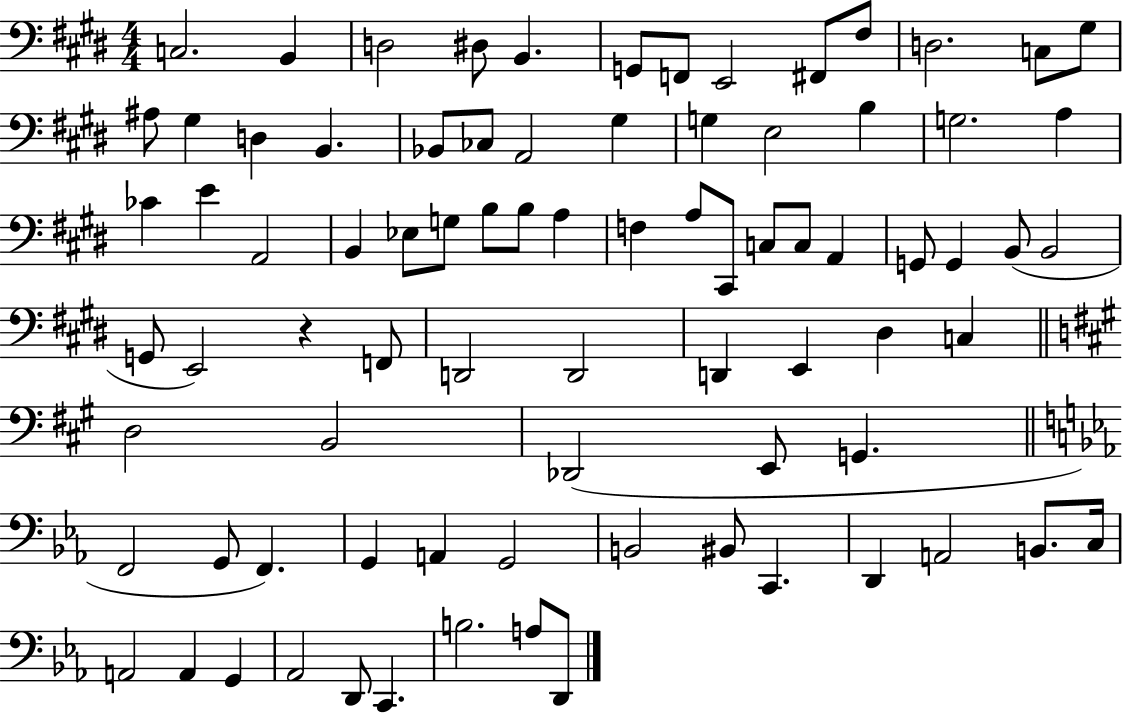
C3/h. B2/q D3/h D#3/e B2/q. G2/e F2/e E2/h F#2/e F#3/e D3/h. C3/e G#3/e A#3/e G#3/q D3/q B2/q. Bb2/e Cb3/e A2/h G#3/q G3/q E3/h B3/q G3/h. A3/q Cb4/q E4/q A2/h B2/q Eb3/e G3/e B3/e B3/e A3/q F3/q A3/e C#2/e C3/e C3/e A2/q G2/e G2/q B2/e B2/h G2/e E2/h R/q F2/e D2/h D2/h D2/q E2/q D#3/q C3/q D3/h B2/h Db2/h E2/e G2/q. F2/h G2/e F2/q. G2/q A2/q G2/h B2/h B#2/e C2/q. D2/q A2/h B2/e. C3/s A2/h A2/q G2/q Ab2/h D2/e C2/q. B3/h. A3/e D2/e